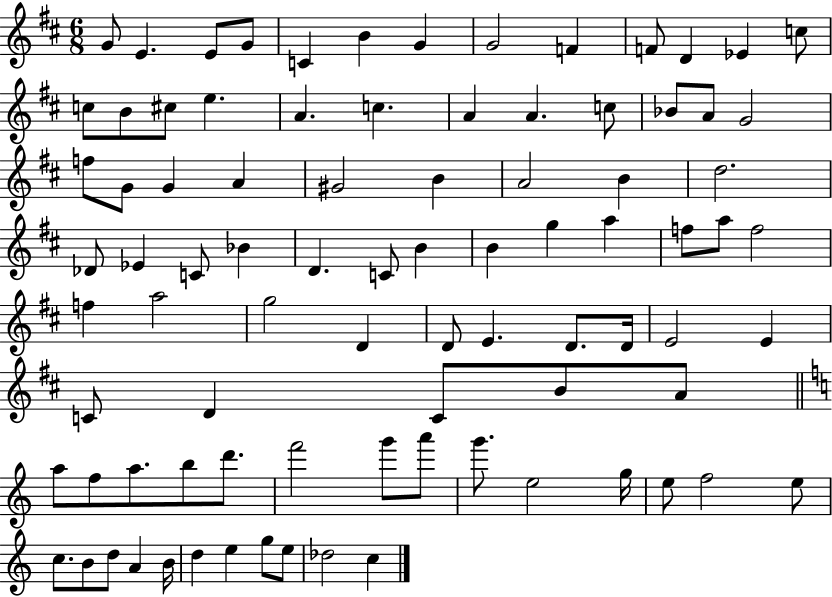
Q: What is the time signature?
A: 6/8